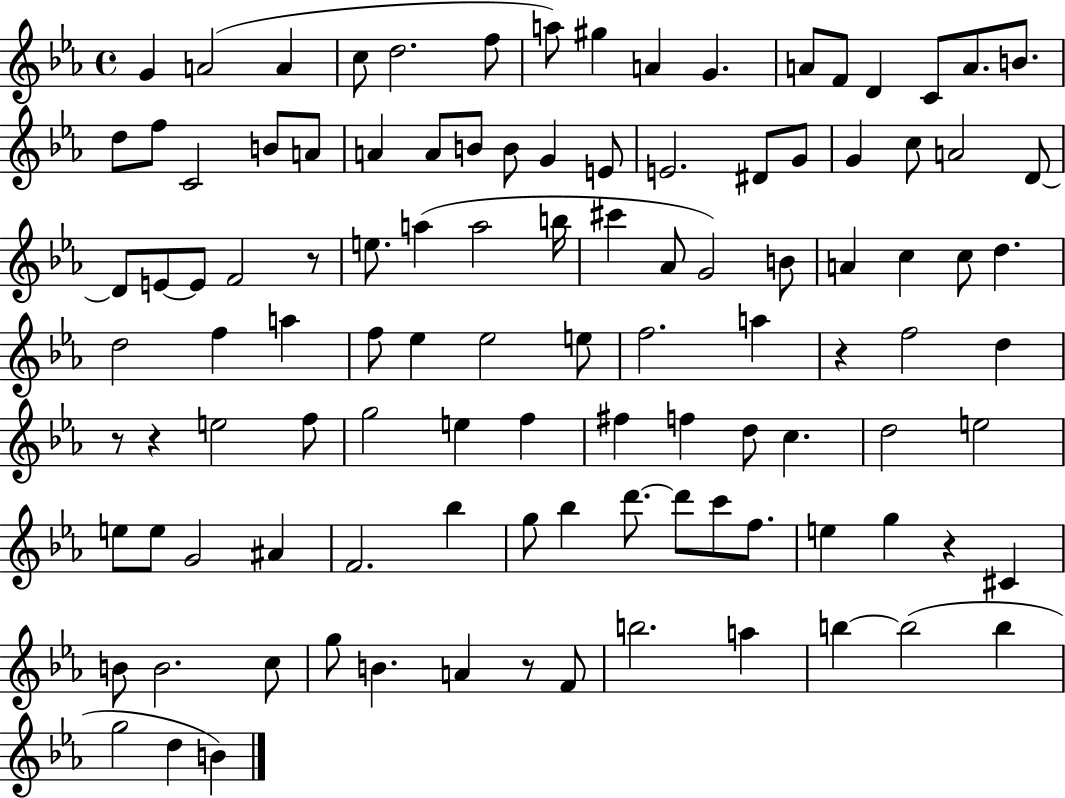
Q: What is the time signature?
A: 4/4